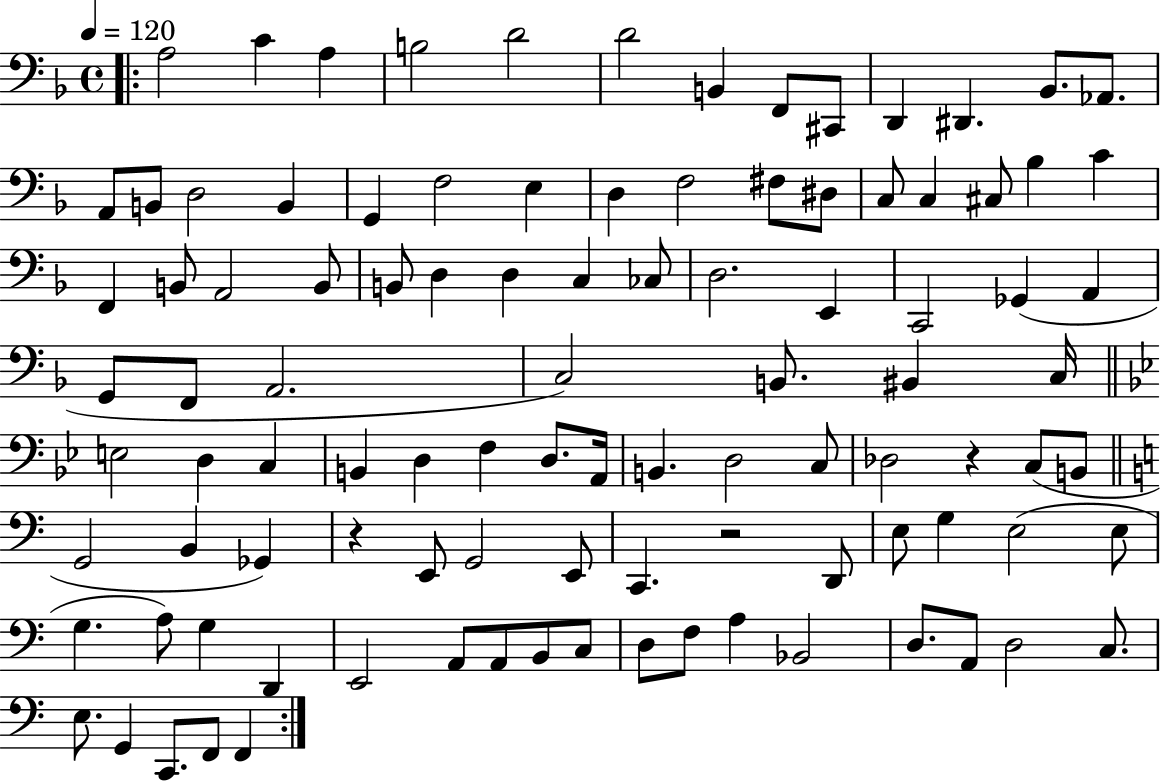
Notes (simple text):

A3/h C4/q A3/q B3/h D4/h D4/h B2/q F2/e C#2/e D2/q D#2/q. Bb2/e. Ab2/e. A2/e B2/e D3/h B2/q G2/q F3/h E3/q D3/q F3/h F#3/e D#3/e C3/e C3/q C#3/e Bb3/q C4/q F2/q B2/e A2/h B2/e B2/e D3/q D3/q C3/q Cb3/e D3/h. E2/q C2/h Gb2/q A2/q G2/e F2/e A2/h. C3/h B2/e. B#2/q C3/s E3/h D3/q C3/q B2/q D3/q F3/q D3/e. A2/s B2/q. D3/h C3/e Db3/h R/q C3/e B2/e G2/h B2/q Gb2/q R/q E2/e G2/h E2/e C2/q. R/h D2/e E3/e G3/q E3/h E3/e G3/q. A3/e G3/q D2/q E2/h A2/e A2/e B2/e C3/e D3/e F3/e A3/q Bb2/h D3/e. A2/e D3/h C3/e. E3/e. G2/q C2/e. F2/e F2/q